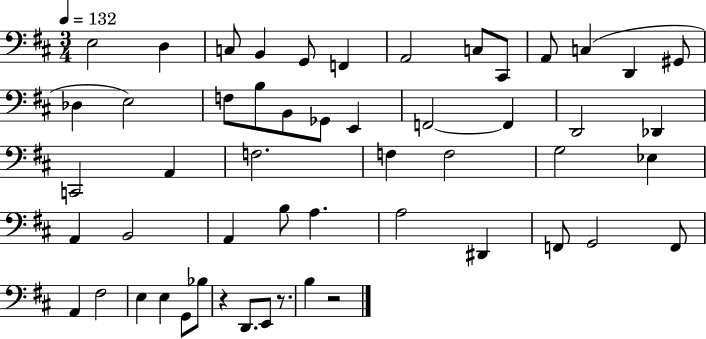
X:1
T:
M:3/4
L:1/8
Q:1/4=132
K:D clef=bass
E,4 D,2 | =C, B,,2 G,, =F,,2 | A,,4 =C, ^C,, | A,, (=C,2 D,,2 ^G,, |
_D,2 E,4) | =F, B, B,, _G,, E,,2 | =F,,4- =F,,2 | D,,4 _D,,2 |
=C,,4 A,,2 | =F,6 | =F,2 =F,4 | G,4 _E,2 |
A,,2 B,,4 | A,,2 B, A,3 | A,4 ^D,,2 | =F,, G,,4 =F,, |
A,,2 F,4 | E,2 E,2 G,, _B, | z2 D,,3/2 E,, z3/2 | B,2 z4 |]